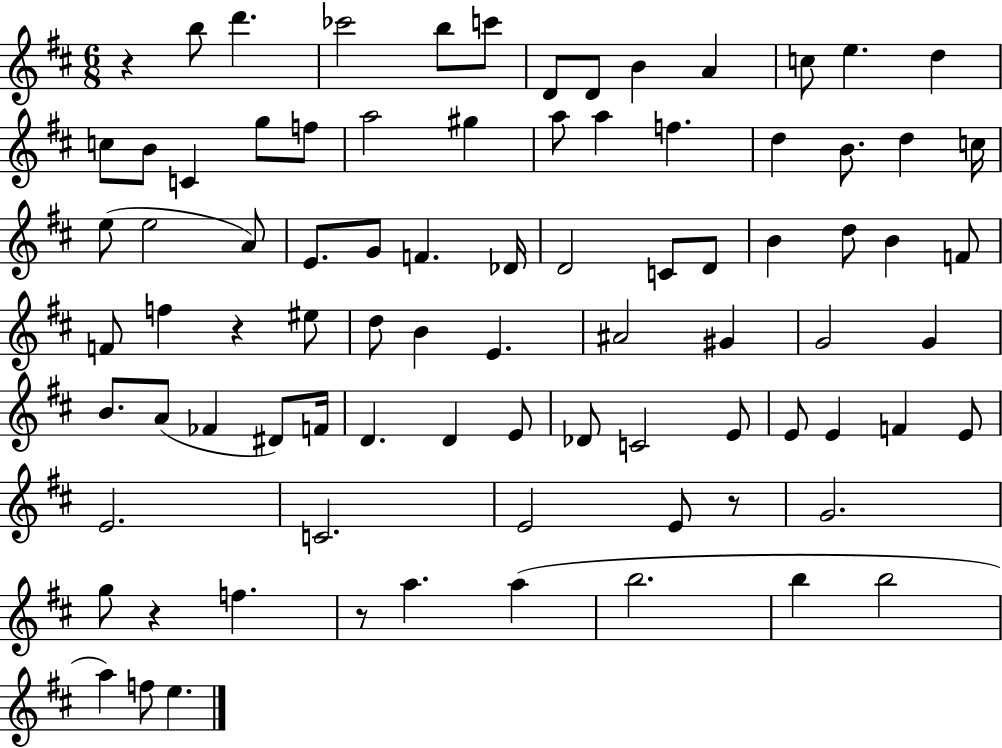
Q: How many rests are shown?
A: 5